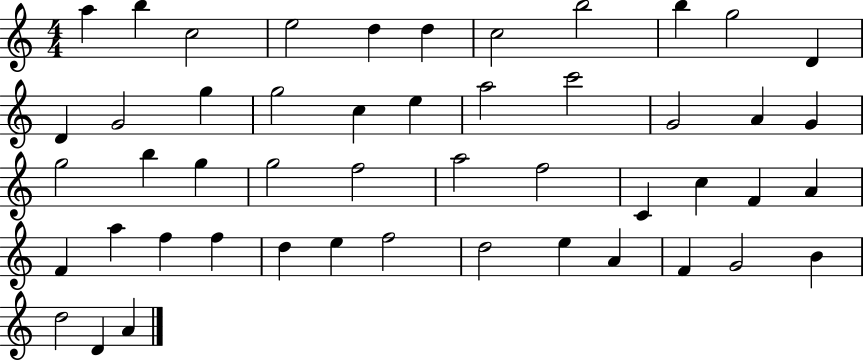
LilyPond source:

{
  \clef treble
  \numericTimeSignature
  \time 4/4
  \key c \major
  a''4 b''4 c''2 | e''2 d''4 d''4 | c''2 b''2 | b''4 g''2 d'4 | \break d'4 g'2 g''4 | g''2 c''4 e''4 | a''2 c'''2 | g'2 a'4 g'4 | \break g''2 b''4 g''4 | g''2 f''2 | a''2 f''2 | c'4 c''4 f'4 a'4 | \break f'4 a''4 f''4 f''4 | d''4 e''4 f''2 | d''2 e''4 a'4 | f'4 g'2 b'4 | \break d''2 d'4 a'4 | \bar "|."
}